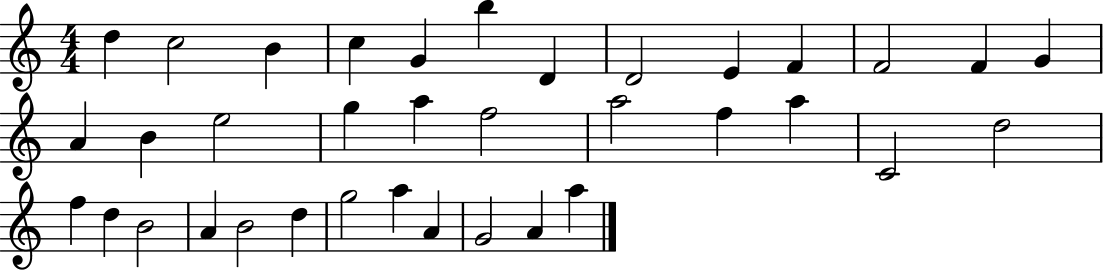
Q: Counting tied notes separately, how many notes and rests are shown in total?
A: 36